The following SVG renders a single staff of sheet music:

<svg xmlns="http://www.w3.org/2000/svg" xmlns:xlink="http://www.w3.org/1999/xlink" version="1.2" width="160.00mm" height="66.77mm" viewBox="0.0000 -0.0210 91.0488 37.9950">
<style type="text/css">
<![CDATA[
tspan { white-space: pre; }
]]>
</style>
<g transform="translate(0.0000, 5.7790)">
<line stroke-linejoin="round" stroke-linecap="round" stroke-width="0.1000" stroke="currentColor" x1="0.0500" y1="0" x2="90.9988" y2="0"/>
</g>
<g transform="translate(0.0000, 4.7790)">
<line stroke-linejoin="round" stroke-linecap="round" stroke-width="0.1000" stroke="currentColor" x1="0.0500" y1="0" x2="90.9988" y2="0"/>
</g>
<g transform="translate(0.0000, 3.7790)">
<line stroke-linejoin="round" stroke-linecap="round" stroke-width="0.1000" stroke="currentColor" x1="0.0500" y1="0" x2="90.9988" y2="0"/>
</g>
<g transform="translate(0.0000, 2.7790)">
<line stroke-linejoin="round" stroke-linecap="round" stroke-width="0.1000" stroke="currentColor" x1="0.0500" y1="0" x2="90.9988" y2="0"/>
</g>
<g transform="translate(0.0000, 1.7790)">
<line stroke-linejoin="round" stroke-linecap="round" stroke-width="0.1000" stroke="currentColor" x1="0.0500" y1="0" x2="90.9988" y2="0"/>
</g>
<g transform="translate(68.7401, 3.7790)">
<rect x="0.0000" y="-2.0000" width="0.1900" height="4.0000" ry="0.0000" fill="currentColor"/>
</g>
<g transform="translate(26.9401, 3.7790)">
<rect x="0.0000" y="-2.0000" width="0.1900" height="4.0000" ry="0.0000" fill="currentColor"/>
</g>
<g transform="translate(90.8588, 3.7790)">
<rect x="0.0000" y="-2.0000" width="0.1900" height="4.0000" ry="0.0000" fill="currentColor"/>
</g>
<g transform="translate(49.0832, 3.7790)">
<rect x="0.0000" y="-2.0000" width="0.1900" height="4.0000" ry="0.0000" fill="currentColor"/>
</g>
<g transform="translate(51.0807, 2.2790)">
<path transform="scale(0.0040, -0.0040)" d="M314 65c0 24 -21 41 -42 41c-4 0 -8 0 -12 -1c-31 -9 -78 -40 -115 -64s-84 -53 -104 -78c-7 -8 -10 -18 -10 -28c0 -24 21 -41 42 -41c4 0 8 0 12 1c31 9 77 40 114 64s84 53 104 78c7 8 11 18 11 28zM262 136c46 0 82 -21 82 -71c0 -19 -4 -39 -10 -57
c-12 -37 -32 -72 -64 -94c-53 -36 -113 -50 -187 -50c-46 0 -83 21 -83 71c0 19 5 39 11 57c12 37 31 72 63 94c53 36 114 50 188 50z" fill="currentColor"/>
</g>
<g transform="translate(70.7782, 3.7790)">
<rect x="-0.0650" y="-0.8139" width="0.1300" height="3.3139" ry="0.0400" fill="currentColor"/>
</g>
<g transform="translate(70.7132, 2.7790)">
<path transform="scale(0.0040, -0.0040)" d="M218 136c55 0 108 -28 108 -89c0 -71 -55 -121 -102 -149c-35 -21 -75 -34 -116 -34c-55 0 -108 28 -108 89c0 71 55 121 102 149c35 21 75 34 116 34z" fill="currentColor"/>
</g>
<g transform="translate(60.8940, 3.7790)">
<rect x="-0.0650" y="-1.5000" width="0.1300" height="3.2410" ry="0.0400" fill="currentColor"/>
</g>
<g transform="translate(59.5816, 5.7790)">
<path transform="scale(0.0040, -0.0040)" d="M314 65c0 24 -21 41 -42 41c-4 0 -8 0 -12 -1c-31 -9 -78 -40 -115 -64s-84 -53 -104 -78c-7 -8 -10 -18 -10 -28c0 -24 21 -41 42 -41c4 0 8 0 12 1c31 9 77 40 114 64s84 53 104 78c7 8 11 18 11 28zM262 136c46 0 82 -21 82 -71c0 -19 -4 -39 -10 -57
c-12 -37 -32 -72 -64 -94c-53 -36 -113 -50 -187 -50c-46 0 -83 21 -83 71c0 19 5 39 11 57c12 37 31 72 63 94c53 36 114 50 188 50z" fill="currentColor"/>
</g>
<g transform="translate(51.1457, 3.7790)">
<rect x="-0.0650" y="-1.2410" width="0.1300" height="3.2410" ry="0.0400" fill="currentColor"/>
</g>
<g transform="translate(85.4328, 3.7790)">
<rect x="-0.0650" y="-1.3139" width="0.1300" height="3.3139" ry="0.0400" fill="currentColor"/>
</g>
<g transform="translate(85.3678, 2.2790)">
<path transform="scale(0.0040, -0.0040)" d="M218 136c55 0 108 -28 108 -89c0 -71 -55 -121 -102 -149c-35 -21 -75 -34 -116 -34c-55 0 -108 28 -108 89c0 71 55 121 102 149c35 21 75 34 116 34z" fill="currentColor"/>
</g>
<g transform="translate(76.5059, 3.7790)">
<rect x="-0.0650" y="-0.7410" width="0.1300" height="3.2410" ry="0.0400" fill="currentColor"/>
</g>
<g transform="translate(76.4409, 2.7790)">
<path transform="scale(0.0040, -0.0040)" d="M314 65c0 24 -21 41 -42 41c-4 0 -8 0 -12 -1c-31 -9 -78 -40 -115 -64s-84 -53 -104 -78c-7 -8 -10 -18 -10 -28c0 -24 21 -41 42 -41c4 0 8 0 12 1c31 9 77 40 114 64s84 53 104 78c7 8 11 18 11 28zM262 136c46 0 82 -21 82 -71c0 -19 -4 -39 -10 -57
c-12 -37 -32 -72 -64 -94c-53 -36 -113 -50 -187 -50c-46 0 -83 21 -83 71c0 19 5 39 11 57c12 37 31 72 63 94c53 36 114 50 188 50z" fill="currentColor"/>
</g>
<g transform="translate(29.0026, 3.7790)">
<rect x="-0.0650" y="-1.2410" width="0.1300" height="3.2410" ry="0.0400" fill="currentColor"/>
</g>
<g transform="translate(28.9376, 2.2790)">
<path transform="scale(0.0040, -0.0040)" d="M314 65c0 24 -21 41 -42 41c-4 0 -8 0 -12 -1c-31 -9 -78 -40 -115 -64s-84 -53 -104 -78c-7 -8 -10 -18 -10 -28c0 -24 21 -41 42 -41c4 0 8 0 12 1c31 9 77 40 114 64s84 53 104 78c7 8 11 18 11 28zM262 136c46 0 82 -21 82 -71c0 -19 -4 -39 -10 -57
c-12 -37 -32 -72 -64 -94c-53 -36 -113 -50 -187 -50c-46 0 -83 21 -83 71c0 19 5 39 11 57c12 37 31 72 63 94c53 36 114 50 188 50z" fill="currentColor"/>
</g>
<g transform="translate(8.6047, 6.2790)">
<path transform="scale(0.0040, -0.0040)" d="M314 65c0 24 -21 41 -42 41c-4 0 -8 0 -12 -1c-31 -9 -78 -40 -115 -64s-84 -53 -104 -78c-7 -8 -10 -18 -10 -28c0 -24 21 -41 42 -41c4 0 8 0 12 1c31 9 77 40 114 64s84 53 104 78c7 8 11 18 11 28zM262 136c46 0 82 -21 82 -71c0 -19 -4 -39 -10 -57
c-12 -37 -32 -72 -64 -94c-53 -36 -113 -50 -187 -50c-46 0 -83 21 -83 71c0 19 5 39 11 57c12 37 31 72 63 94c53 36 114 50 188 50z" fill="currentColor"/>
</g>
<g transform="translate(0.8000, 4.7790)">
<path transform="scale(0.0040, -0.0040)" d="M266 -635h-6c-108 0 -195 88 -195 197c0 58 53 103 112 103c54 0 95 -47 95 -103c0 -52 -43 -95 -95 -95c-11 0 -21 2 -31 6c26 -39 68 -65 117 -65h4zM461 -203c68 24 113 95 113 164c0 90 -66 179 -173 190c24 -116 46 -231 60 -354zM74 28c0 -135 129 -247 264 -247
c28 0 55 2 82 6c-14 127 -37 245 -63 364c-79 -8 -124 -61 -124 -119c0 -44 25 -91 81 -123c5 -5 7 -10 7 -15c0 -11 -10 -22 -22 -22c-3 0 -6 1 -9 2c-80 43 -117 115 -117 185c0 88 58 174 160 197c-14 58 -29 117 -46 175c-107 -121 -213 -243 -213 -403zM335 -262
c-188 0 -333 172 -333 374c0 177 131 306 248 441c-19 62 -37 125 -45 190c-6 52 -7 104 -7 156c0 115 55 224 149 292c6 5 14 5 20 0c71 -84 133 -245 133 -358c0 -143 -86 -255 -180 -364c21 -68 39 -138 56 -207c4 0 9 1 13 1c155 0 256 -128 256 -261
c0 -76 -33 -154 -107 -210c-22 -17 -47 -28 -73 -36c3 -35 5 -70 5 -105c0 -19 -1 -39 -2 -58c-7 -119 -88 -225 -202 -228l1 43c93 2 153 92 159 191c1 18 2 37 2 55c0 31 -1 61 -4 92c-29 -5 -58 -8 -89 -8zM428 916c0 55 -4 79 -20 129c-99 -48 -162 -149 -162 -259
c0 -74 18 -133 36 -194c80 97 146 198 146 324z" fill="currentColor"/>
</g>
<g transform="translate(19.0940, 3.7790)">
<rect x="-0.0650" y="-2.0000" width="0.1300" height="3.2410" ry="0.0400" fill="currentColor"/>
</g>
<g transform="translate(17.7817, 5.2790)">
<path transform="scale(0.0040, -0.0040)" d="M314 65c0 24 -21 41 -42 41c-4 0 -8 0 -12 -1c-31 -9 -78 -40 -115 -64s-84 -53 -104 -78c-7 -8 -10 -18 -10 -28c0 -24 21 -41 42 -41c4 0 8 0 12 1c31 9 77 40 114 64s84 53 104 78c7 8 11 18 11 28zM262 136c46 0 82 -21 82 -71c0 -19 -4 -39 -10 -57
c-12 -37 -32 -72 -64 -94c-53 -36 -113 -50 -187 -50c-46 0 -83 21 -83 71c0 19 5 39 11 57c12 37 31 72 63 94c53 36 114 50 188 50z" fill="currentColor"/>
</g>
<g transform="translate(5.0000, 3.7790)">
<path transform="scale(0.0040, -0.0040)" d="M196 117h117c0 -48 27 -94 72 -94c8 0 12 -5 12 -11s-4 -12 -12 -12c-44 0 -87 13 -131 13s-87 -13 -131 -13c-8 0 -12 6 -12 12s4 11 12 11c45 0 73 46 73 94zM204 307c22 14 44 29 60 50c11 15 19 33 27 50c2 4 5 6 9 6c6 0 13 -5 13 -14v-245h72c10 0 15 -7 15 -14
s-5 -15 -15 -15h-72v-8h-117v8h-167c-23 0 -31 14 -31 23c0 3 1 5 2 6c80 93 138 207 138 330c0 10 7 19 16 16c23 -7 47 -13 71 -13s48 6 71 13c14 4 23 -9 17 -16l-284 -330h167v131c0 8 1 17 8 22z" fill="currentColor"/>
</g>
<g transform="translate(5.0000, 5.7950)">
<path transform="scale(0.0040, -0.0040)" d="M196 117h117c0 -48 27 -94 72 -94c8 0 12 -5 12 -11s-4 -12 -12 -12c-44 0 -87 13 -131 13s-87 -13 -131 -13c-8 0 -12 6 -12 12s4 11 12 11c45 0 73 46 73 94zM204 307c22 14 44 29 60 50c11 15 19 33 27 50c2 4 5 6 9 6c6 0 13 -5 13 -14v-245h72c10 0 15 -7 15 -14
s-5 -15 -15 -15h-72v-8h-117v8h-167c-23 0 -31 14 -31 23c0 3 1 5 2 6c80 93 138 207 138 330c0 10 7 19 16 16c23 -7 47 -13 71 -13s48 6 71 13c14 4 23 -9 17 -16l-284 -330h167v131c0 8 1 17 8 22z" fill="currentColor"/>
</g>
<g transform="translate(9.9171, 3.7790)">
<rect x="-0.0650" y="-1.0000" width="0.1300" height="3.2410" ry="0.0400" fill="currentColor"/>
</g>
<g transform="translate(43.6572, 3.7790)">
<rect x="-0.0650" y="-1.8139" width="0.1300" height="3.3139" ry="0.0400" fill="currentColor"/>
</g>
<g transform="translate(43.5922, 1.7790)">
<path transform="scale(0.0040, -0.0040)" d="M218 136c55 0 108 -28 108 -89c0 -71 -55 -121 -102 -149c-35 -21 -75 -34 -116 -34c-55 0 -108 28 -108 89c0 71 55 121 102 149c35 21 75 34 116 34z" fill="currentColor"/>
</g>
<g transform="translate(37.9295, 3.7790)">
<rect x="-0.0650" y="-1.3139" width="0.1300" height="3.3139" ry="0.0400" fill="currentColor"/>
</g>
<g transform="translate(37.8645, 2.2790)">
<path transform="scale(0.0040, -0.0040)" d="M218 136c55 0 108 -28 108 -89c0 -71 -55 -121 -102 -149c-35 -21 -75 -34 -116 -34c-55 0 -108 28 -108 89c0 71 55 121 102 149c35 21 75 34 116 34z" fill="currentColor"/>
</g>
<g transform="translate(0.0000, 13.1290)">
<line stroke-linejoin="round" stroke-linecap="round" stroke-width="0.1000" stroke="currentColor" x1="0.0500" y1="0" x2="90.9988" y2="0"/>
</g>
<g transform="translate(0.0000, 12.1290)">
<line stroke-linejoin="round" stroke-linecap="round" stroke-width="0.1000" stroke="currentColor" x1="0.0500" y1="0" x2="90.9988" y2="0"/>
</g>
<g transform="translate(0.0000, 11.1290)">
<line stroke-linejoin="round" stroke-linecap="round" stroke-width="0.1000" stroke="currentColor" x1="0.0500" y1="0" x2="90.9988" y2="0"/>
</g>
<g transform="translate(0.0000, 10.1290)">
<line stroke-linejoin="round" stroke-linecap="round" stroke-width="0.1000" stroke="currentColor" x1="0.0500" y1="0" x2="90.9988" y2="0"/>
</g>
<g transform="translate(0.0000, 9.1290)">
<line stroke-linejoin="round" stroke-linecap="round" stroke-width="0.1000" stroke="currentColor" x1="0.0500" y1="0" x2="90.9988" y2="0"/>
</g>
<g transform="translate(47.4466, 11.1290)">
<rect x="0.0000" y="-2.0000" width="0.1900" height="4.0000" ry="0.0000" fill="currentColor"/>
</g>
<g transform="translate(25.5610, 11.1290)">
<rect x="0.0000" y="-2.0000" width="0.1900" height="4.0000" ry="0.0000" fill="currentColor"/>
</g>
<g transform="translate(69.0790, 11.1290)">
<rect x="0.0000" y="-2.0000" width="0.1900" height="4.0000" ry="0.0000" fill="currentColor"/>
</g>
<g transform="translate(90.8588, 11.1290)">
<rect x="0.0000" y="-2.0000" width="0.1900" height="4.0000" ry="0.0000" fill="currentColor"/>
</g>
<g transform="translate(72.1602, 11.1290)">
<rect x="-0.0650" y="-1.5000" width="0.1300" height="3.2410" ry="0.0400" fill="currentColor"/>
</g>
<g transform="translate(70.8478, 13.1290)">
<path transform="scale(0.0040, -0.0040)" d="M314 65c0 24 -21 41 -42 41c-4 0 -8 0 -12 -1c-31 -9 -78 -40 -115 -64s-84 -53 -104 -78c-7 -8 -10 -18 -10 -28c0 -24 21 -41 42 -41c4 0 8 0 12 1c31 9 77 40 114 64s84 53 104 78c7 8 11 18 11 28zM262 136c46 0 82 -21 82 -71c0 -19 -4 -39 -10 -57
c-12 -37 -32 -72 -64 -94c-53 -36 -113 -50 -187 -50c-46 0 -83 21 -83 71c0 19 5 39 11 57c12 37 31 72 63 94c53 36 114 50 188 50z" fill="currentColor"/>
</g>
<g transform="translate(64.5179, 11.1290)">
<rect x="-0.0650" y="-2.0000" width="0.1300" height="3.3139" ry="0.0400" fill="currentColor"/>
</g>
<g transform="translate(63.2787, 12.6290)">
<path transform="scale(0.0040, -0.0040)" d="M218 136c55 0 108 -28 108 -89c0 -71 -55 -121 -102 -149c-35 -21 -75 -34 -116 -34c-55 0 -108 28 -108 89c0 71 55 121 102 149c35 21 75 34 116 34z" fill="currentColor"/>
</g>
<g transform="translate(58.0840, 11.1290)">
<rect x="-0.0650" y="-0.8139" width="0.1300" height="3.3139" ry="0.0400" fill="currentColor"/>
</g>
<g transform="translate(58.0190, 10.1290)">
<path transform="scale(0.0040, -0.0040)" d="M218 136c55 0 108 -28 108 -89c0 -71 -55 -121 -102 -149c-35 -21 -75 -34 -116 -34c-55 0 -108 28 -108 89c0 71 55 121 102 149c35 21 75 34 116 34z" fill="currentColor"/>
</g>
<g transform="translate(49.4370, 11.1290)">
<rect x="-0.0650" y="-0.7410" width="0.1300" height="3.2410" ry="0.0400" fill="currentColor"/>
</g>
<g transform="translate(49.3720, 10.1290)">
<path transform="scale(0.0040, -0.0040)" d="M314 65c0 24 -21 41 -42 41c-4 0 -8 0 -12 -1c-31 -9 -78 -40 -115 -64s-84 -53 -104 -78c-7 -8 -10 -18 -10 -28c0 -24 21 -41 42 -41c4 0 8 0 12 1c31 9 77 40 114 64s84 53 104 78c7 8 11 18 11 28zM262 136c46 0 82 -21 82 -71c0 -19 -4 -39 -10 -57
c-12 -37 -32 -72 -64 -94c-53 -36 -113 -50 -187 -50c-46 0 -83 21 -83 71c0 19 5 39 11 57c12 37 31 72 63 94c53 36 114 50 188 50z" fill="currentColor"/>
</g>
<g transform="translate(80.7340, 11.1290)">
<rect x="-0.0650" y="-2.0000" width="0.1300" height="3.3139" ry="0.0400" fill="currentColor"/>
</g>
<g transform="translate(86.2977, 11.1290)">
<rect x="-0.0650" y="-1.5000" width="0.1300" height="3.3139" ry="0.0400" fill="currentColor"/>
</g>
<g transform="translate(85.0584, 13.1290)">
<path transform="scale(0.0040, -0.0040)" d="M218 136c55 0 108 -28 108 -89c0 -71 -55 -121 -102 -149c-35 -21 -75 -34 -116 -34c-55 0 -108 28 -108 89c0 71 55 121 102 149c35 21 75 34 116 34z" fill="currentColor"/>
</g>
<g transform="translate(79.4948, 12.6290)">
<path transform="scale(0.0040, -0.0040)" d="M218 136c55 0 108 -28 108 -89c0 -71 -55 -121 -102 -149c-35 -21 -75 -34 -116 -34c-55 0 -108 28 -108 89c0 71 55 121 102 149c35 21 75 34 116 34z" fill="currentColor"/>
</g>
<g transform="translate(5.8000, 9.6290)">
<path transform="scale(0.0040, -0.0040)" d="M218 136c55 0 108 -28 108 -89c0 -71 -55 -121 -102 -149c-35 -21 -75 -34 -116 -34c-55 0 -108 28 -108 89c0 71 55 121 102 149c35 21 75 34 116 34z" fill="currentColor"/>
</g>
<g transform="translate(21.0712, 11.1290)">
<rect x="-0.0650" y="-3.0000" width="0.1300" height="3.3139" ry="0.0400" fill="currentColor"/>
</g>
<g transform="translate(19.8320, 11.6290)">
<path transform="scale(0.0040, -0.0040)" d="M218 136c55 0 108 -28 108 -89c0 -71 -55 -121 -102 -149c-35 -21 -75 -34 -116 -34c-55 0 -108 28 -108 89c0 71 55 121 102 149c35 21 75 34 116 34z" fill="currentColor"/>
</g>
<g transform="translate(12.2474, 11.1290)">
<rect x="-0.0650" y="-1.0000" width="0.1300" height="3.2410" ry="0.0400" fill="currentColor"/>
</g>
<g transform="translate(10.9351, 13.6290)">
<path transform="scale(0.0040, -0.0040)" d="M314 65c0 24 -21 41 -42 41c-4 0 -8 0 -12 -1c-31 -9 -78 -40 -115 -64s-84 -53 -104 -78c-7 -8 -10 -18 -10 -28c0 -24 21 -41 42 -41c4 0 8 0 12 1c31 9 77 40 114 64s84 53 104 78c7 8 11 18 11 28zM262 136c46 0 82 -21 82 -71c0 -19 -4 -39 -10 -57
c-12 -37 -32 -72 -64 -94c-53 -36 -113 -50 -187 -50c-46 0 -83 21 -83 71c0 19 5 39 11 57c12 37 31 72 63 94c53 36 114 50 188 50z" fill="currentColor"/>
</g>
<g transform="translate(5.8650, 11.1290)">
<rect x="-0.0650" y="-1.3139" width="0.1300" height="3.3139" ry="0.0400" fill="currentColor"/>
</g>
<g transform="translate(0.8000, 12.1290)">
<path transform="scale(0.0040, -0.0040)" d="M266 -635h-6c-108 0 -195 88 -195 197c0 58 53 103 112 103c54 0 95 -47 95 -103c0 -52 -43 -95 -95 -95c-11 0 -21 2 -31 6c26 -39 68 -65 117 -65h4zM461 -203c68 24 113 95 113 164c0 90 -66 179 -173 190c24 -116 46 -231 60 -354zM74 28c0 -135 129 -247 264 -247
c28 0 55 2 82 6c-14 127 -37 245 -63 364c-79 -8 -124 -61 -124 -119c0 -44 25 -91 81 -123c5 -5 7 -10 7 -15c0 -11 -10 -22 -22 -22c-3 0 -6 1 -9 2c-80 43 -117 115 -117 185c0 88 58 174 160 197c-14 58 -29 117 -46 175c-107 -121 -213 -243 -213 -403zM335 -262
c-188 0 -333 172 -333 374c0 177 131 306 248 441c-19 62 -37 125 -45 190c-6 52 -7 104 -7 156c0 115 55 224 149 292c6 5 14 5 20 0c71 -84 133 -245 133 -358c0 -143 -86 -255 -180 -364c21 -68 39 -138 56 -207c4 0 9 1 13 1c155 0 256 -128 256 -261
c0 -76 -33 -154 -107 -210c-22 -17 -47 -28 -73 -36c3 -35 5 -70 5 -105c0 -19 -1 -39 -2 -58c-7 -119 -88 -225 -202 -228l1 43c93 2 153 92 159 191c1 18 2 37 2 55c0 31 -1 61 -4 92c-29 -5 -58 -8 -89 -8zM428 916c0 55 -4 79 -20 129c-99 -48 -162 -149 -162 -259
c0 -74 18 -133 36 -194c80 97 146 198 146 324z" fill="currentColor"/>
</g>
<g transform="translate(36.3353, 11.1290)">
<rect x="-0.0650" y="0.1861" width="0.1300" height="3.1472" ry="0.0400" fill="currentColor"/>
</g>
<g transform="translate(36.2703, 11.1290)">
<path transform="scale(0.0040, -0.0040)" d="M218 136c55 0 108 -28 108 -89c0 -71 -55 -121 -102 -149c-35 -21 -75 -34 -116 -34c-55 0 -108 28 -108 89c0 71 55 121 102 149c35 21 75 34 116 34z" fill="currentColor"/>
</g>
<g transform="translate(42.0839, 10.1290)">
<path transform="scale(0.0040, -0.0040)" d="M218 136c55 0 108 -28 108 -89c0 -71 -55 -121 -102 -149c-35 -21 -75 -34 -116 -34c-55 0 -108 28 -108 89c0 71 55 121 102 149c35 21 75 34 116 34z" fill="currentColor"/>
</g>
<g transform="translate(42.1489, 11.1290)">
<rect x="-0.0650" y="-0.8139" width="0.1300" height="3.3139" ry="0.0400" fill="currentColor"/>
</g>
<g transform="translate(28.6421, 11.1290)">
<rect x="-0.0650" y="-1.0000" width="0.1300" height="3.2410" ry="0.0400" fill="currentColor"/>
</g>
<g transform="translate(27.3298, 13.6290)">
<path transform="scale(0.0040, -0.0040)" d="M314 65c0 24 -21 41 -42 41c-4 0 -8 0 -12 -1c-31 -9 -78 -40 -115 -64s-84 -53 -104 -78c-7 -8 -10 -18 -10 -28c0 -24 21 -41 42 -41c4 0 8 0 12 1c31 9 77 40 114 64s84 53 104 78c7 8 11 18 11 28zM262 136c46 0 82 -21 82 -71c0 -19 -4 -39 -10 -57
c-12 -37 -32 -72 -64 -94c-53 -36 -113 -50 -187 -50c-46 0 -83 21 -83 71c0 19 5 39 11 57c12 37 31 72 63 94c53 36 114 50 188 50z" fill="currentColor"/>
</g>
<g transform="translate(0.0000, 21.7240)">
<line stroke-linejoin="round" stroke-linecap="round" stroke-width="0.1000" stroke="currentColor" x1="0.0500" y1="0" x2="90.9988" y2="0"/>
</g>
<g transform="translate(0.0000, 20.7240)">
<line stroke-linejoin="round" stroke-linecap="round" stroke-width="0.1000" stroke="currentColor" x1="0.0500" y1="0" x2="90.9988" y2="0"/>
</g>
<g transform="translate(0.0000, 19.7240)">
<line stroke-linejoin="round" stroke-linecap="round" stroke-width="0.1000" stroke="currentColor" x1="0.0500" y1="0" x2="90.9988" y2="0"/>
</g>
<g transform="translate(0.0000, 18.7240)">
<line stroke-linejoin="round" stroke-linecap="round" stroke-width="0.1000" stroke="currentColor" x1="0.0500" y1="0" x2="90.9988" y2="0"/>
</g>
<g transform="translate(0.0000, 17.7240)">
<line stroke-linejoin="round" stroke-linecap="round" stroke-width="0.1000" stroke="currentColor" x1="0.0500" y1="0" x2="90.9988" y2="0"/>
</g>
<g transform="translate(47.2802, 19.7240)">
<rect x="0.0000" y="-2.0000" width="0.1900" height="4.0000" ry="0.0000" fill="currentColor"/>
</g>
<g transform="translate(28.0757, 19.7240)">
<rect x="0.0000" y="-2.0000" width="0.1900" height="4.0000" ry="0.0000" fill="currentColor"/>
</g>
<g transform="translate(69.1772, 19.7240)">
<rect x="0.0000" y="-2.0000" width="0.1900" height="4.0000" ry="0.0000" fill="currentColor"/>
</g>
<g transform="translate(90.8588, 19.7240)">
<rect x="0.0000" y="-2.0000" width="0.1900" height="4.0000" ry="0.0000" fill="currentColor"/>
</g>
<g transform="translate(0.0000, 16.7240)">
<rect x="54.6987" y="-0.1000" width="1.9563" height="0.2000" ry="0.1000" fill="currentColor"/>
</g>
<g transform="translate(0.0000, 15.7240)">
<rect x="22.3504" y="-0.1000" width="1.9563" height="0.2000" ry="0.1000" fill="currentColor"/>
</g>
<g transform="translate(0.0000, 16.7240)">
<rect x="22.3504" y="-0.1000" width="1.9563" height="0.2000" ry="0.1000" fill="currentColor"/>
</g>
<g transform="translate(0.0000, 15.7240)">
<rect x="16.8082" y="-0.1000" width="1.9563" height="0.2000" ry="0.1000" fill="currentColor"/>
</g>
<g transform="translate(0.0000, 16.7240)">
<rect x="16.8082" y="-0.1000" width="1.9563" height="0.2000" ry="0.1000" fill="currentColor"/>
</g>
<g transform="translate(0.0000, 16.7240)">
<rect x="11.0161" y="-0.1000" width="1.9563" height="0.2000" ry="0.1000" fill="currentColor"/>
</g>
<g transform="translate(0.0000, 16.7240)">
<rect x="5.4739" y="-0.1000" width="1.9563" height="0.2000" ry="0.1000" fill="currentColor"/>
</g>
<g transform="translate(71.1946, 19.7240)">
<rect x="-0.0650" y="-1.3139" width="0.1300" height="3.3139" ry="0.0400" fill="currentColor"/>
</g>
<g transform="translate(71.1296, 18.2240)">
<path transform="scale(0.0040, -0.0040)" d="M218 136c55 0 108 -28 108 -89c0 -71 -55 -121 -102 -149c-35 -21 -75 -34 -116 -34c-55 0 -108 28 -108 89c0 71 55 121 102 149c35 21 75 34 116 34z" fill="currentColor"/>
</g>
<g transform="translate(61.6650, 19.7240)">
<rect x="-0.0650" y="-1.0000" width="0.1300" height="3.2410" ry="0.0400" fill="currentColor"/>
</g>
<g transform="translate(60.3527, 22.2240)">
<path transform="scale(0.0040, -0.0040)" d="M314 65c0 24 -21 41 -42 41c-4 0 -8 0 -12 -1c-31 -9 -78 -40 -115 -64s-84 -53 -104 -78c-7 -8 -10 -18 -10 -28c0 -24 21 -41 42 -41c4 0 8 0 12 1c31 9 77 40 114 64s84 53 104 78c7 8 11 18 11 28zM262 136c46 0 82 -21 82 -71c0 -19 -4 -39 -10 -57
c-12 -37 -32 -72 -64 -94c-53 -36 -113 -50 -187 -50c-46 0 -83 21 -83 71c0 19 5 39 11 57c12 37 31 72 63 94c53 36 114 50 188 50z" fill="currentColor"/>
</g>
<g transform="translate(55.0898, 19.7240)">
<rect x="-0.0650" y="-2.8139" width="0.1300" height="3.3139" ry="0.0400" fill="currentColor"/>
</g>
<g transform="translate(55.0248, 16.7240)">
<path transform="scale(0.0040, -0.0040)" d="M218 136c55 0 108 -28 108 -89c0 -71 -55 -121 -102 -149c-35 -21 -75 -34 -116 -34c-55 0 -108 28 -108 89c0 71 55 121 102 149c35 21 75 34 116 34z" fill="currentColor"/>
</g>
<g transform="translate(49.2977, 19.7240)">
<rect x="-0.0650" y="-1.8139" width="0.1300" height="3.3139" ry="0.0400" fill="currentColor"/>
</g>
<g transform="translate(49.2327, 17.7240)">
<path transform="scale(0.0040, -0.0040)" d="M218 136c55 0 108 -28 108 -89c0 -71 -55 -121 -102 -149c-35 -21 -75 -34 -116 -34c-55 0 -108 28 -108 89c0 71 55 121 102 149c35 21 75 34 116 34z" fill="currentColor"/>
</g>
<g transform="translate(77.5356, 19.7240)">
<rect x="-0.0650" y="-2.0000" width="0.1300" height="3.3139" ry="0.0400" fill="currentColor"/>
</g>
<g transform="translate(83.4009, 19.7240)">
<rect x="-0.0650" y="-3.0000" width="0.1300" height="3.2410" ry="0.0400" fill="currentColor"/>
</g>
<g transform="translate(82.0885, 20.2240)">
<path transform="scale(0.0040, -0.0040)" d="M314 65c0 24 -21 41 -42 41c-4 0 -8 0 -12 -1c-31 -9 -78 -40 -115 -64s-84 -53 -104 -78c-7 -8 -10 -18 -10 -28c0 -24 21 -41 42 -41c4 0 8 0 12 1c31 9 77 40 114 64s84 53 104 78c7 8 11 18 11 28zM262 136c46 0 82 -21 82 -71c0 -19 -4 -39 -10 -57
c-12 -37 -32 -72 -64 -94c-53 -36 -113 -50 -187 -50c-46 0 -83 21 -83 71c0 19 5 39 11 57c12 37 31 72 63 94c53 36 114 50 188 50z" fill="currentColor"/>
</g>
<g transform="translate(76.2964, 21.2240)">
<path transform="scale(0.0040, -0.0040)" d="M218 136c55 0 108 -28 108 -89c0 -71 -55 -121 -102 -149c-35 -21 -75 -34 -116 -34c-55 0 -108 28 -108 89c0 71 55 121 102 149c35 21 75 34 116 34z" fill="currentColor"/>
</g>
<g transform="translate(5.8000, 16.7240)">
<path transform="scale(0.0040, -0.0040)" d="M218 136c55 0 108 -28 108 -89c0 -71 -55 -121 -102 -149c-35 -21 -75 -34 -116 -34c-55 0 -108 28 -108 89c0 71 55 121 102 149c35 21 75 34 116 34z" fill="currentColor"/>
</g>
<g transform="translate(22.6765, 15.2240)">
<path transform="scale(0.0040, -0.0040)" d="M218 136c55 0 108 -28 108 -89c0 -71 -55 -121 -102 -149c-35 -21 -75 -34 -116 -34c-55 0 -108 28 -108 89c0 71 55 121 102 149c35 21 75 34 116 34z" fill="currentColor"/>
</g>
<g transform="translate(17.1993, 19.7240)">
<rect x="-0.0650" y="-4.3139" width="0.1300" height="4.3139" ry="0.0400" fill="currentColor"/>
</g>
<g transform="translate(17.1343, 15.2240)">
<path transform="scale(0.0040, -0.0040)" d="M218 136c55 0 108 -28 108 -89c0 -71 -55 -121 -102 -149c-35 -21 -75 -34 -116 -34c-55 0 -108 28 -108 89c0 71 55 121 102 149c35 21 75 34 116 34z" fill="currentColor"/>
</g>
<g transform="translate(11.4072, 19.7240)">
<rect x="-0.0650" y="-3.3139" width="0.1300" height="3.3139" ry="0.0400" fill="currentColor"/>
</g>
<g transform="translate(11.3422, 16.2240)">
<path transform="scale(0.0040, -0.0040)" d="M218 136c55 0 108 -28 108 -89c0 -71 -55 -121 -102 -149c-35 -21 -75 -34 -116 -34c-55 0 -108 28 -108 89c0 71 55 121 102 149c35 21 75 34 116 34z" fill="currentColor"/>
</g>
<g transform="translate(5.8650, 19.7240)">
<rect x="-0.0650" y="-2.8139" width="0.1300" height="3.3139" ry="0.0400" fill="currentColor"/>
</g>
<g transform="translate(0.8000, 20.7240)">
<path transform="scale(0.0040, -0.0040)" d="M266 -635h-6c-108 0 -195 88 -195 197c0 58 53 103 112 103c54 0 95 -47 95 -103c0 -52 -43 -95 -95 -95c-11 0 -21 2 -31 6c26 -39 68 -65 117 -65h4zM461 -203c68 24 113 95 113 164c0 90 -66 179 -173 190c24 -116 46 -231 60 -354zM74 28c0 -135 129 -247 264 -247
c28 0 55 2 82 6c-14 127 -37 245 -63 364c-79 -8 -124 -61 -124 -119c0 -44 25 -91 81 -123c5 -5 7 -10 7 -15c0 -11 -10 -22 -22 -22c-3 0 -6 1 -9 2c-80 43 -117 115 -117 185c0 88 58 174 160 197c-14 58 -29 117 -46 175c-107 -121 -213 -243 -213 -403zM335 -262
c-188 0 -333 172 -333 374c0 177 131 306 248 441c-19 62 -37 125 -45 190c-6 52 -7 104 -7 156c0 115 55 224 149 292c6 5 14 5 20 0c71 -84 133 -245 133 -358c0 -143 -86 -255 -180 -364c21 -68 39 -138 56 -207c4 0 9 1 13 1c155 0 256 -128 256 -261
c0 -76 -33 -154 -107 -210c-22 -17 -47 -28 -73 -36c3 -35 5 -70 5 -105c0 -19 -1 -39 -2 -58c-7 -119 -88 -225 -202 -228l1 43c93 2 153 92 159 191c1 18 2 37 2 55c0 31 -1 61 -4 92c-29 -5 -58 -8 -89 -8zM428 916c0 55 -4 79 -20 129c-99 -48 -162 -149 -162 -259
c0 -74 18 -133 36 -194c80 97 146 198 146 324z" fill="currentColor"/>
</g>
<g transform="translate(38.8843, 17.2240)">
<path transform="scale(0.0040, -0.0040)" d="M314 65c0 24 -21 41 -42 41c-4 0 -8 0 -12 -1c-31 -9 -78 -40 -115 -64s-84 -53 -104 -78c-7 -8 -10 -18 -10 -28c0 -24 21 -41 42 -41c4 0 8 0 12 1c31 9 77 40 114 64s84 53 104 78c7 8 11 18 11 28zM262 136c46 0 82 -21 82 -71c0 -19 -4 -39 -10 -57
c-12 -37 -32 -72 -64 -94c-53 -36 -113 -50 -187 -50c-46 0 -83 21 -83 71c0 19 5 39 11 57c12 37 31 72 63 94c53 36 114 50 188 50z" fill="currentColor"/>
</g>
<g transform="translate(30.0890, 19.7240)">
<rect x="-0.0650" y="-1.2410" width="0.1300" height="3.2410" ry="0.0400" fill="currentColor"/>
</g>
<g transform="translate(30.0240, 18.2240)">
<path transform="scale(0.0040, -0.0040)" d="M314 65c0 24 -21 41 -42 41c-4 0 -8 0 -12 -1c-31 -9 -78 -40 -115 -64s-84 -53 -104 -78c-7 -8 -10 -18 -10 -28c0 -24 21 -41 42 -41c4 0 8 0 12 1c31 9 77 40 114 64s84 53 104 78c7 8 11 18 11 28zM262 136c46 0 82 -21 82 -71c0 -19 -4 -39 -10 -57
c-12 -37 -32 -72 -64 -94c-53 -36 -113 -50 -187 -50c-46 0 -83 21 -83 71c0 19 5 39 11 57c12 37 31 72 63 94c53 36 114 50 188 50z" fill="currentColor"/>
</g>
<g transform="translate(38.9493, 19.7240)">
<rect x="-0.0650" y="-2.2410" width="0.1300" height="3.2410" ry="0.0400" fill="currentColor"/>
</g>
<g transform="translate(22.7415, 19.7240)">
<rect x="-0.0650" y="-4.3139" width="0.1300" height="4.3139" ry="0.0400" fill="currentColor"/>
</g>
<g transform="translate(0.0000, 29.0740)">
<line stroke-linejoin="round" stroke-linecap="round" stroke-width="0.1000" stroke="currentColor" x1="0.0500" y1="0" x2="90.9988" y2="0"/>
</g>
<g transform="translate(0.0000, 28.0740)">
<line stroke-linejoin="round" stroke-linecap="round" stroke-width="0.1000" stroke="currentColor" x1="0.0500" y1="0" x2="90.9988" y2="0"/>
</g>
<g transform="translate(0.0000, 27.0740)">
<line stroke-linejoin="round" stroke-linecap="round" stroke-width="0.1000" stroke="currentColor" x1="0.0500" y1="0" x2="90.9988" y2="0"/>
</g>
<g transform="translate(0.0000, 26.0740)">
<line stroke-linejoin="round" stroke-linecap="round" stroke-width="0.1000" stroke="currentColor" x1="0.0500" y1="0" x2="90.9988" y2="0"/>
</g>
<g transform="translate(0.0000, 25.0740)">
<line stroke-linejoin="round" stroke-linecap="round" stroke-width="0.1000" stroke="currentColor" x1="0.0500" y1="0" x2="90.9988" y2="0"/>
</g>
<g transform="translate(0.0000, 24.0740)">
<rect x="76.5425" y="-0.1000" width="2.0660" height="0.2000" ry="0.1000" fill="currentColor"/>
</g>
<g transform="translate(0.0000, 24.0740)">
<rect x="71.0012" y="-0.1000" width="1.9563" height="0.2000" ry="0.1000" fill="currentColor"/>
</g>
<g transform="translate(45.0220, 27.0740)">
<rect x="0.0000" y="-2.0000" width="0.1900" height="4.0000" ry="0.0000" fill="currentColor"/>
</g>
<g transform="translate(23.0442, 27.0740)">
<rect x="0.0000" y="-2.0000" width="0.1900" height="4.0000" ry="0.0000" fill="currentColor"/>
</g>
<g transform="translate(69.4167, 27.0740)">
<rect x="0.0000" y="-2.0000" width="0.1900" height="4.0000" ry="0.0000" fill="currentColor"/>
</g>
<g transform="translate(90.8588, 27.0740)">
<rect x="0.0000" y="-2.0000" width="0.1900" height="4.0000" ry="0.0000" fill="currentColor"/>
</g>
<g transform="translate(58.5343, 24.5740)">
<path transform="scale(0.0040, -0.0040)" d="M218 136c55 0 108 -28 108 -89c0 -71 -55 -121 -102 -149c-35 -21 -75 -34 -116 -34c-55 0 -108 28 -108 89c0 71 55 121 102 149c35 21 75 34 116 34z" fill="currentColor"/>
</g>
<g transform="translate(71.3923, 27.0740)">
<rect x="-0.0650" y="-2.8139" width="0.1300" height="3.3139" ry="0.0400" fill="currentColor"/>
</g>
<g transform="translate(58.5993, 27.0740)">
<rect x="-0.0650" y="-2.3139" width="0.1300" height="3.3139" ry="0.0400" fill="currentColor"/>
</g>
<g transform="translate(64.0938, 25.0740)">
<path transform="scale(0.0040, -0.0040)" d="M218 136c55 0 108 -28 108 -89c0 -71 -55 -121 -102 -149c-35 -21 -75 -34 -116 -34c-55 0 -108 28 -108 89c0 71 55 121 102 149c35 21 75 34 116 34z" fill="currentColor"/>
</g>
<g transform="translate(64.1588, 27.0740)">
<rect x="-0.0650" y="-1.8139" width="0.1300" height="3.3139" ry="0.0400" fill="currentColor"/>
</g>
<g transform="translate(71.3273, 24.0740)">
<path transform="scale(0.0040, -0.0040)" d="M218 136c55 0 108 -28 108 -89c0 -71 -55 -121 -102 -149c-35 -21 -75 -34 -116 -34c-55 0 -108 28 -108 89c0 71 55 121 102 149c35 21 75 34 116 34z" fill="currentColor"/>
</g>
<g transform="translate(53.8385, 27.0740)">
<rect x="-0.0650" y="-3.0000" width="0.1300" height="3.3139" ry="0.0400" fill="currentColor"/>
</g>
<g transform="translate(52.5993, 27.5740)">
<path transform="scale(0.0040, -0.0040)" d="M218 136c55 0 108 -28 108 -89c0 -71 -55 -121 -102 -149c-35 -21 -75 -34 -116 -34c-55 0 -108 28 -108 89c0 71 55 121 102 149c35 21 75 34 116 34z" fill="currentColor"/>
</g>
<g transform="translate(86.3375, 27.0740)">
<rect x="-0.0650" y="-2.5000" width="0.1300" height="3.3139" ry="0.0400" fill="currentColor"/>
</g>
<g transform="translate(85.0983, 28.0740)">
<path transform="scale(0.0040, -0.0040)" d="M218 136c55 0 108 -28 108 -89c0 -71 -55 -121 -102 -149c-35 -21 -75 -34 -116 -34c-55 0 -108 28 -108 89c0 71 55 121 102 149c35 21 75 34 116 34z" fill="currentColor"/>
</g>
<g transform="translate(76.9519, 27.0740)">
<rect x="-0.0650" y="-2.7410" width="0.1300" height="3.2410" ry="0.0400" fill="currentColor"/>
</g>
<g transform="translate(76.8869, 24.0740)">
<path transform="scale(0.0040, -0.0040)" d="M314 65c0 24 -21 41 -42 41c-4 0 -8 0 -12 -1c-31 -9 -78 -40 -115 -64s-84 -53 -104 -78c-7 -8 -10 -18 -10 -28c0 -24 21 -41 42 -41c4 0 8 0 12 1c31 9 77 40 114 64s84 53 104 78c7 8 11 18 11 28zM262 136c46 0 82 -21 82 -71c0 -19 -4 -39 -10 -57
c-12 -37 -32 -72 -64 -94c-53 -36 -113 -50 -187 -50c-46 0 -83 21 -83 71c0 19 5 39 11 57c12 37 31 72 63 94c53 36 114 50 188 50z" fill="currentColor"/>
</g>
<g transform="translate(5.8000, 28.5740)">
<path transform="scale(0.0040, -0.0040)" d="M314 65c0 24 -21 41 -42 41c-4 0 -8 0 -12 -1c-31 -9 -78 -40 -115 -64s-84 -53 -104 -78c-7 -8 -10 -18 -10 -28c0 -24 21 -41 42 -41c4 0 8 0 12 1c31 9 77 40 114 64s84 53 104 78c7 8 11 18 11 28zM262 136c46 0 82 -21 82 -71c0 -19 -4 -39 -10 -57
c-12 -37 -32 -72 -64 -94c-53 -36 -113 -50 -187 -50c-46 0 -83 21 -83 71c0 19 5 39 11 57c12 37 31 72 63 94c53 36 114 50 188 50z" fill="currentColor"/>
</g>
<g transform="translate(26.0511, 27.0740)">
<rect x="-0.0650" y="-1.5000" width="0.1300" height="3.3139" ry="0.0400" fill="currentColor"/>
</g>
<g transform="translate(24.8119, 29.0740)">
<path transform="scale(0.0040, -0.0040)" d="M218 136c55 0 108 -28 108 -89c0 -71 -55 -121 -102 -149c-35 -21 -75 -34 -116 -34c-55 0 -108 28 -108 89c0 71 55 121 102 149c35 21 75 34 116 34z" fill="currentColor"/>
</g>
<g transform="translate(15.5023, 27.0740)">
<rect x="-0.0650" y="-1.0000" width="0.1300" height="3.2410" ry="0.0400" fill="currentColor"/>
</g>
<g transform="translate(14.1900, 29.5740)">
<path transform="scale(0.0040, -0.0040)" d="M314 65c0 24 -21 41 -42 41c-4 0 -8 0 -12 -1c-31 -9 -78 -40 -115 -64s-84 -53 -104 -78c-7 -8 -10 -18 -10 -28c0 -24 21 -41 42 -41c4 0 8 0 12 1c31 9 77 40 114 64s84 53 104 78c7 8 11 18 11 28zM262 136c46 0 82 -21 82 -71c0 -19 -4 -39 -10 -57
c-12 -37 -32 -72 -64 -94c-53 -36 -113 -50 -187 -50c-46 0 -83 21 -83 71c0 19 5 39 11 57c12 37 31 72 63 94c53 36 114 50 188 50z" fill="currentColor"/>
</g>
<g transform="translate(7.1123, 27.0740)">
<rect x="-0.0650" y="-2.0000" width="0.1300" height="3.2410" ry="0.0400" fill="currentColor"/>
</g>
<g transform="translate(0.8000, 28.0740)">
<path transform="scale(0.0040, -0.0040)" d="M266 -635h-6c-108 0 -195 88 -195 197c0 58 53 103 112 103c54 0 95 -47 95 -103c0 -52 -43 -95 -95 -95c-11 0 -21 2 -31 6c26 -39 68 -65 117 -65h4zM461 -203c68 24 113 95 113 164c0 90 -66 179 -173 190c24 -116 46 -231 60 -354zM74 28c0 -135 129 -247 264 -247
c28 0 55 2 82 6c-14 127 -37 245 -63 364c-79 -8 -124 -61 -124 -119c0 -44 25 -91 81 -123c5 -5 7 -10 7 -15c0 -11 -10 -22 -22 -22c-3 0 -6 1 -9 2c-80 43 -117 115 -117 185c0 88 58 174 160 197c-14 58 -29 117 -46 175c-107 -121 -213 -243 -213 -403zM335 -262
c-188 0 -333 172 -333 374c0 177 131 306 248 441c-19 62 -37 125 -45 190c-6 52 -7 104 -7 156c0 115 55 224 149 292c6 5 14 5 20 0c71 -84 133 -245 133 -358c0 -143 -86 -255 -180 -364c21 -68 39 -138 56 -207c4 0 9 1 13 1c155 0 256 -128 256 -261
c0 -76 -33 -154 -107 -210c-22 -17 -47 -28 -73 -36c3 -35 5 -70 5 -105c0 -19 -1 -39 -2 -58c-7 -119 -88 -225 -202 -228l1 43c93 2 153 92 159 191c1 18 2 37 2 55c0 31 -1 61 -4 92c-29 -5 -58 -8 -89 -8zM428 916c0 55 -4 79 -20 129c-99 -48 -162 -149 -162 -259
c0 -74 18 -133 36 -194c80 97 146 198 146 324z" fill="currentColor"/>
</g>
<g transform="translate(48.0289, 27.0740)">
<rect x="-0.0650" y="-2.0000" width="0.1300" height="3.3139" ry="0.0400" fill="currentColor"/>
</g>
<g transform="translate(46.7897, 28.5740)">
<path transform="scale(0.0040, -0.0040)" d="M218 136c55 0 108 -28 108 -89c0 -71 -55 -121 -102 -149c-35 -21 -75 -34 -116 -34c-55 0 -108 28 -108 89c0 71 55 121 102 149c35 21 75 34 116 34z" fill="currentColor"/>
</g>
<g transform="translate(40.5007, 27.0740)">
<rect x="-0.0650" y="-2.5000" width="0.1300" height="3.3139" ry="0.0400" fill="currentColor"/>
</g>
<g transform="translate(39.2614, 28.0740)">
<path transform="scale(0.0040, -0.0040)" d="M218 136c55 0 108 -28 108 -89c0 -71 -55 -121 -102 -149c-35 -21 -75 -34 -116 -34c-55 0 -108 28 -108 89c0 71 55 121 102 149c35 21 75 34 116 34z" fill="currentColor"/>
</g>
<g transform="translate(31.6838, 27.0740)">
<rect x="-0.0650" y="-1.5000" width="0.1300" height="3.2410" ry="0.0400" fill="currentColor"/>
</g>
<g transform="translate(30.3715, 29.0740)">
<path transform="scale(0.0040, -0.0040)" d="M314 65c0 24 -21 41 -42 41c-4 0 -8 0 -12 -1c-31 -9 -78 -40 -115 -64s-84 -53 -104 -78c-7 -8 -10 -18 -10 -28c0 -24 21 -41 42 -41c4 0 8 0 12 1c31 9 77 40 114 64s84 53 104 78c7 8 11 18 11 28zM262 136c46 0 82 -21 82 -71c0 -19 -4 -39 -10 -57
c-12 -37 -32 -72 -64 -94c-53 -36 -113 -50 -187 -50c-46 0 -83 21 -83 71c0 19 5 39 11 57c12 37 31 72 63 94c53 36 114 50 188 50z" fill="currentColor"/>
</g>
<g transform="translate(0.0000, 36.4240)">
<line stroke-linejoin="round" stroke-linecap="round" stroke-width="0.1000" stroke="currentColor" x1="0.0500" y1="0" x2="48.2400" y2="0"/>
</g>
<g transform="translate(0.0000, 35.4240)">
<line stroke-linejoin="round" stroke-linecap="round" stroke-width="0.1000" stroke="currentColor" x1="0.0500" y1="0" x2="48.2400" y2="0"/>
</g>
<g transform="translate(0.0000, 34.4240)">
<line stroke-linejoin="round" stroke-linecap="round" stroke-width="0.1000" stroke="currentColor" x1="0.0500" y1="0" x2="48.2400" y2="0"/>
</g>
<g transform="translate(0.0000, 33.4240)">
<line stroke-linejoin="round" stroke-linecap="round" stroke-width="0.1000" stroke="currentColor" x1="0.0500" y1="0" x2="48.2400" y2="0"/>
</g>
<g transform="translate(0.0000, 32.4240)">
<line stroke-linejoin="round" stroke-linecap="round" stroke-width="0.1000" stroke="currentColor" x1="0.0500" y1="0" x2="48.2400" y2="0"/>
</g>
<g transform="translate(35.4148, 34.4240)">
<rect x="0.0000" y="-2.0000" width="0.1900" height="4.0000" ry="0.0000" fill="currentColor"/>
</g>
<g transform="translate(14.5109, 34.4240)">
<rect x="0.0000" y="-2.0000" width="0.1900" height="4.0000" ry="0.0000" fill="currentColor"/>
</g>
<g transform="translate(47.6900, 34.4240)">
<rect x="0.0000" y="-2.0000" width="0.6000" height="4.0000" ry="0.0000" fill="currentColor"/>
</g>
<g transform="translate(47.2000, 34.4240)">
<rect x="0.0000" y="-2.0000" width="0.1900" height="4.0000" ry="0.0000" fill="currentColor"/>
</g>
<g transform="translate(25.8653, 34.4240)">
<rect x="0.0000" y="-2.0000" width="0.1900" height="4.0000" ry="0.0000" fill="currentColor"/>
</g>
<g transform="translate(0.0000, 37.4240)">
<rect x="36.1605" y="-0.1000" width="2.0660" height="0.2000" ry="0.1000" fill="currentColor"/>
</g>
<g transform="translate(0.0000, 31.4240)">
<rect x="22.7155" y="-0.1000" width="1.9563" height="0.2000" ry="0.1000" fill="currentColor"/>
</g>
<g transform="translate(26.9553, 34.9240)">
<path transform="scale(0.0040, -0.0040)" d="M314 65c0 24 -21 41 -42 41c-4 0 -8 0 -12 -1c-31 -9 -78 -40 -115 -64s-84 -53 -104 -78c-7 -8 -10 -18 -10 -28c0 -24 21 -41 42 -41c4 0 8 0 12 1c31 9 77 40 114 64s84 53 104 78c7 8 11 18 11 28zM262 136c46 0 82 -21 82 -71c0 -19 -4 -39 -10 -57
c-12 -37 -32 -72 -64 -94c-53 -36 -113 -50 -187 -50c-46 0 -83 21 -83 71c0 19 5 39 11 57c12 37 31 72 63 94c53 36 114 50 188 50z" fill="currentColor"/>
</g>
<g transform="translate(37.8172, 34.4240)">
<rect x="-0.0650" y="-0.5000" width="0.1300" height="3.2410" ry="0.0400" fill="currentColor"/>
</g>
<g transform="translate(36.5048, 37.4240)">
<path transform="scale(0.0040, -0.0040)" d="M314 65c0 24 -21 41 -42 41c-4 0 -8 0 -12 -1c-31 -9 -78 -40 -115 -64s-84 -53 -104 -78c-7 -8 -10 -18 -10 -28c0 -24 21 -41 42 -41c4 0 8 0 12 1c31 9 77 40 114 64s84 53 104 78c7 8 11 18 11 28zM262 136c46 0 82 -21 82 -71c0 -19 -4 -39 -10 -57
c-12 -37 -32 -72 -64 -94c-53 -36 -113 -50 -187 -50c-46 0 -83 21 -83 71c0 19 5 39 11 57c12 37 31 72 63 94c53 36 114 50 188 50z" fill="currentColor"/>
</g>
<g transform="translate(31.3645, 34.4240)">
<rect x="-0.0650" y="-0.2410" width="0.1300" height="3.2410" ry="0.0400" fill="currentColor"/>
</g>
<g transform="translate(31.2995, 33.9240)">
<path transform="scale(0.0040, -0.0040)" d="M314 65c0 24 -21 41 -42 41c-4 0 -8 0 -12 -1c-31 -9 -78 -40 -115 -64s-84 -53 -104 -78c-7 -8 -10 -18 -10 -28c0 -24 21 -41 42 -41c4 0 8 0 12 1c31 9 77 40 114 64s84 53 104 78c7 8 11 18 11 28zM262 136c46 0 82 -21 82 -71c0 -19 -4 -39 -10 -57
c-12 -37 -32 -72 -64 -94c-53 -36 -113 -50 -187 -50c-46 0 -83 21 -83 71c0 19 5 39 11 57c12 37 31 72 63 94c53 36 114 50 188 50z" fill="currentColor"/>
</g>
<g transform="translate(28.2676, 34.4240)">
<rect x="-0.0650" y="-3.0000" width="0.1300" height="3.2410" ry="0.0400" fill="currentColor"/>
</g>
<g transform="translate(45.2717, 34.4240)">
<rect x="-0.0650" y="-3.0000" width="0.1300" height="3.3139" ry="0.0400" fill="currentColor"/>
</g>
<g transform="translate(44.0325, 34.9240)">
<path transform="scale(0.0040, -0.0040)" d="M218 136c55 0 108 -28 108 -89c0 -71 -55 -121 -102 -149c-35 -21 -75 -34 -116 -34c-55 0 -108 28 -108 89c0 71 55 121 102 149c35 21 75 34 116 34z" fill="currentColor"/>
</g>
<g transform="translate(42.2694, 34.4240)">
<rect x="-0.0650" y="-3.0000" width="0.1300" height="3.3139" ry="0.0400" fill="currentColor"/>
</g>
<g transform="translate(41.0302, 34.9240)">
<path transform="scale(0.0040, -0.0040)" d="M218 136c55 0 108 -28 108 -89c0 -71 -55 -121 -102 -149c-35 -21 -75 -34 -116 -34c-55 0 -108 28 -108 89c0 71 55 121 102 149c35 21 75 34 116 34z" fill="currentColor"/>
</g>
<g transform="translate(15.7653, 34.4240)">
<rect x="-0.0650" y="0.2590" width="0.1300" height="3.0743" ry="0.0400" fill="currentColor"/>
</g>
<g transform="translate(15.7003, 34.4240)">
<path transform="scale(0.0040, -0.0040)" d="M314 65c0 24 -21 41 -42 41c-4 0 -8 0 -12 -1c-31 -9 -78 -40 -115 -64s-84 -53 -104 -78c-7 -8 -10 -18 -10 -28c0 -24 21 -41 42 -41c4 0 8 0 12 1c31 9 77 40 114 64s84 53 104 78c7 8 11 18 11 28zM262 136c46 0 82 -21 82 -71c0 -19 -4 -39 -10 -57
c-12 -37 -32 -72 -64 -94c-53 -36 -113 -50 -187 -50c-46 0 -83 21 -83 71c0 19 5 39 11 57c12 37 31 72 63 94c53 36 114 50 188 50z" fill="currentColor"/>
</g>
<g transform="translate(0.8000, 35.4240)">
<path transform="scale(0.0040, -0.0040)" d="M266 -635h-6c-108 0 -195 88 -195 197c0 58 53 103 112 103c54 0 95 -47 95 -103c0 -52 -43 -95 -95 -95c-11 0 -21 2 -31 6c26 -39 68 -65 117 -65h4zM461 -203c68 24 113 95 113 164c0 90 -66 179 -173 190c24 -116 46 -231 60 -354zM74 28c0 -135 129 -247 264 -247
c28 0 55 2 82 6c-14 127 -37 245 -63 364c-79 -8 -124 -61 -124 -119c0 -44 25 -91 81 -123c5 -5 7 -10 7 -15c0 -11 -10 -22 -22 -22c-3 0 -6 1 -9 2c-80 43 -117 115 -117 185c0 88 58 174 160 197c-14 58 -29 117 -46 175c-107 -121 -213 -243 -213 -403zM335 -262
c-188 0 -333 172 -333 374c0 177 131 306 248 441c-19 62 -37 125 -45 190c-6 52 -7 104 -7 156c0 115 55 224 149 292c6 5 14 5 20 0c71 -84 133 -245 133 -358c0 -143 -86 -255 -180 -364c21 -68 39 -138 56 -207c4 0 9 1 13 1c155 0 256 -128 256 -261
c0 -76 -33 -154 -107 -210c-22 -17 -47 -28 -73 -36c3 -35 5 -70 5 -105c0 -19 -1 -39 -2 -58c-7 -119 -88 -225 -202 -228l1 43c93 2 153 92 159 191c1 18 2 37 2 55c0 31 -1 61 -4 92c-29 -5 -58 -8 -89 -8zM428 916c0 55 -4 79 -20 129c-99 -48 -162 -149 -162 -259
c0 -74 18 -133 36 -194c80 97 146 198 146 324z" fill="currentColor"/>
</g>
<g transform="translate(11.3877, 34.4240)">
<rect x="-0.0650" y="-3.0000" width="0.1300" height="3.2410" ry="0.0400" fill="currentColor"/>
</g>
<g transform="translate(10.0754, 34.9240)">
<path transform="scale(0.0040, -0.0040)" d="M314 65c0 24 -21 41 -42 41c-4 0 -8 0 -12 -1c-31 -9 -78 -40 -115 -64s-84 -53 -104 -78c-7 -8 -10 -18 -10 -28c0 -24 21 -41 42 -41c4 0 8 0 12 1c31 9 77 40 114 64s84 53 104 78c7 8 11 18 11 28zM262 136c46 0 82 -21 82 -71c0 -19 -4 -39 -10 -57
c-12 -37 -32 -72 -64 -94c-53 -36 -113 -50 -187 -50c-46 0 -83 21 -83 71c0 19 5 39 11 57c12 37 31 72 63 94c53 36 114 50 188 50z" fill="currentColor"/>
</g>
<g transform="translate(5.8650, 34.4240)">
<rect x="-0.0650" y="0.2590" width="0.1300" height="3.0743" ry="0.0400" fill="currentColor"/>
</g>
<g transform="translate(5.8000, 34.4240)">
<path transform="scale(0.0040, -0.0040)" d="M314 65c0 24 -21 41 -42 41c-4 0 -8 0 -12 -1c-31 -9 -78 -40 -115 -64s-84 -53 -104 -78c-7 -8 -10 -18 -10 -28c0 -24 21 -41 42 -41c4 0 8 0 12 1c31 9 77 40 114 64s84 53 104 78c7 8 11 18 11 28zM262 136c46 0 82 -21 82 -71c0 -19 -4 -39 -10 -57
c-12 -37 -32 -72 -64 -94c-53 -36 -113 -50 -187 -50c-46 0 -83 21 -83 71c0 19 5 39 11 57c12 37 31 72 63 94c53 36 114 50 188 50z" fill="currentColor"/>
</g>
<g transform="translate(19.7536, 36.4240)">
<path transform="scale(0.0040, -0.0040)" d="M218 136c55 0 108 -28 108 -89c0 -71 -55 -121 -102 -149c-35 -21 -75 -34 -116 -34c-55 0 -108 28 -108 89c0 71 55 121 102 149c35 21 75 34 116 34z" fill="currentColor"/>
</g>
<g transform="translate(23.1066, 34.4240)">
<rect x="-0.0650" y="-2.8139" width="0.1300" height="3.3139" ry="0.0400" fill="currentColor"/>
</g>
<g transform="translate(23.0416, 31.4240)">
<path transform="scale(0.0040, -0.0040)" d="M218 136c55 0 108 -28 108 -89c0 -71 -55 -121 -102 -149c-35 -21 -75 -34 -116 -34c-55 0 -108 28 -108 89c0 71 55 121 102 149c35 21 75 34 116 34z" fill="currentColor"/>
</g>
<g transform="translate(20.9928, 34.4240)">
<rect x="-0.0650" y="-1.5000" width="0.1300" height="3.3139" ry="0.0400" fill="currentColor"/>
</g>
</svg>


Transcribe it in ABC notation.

X:1
T:
M:4/4
L:1/8
K:C
D4 F4 | e4 e2 f2 | e4 E4 | d2 d4 e2 |
e2 D4 A2 | D4 B2 d2 | d4 d2 F2 | E4 F2 E2 |
a2 b2 d'2 d'2 | e4 g4 | f2 a2 D4 | e2 F2 A4 |
F4 D4 | E2 E4 G2 | F2 A2 g2 f2 | a2 a4 G2 |
B4 A4 | B4 E2 a2 | A4 c4 | C4 A2 A2 |]